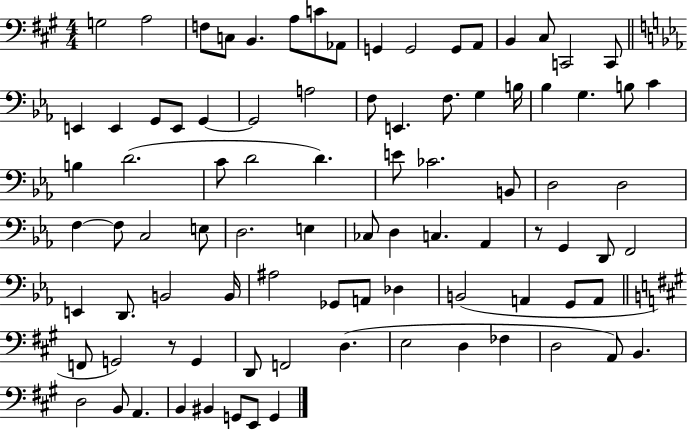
G3/h A3/h F3/e C3/e B2/q. A3/e C4/e Ab2/e G2/q G2/h G2/e A2/e B2/q C#3/e C2/h C2/e E2/q E2/q G2/e E2/e G2/q G2/h A3/h F3/e E2/q. F3/e. G3/q B3/s Bb3/q G3/q. B3/e C4/q B3/q D4/h. C4/e D4/h D4/q. E4/e Cb4/h. B2/e D3/h D3/h F3/q F3/e C3/h E3/e D3/h. E3/q Cb3/e D3/q C3/q. Ab2/q R/e G2/q D2/e F2/h E2/q D2/e. B2/h B2/s A#3/h Gb2/e A2/e Db3/q B2/h A2/q G2/e A2/e F2/e G2/h R/e G2/q D2/e F2/h D3/q. E3/h D3/q Fb3/q D3/h A2/e B2/q. D3/h B2/e A2/q. B2/q B#2/q G2/e E2/e G2/q